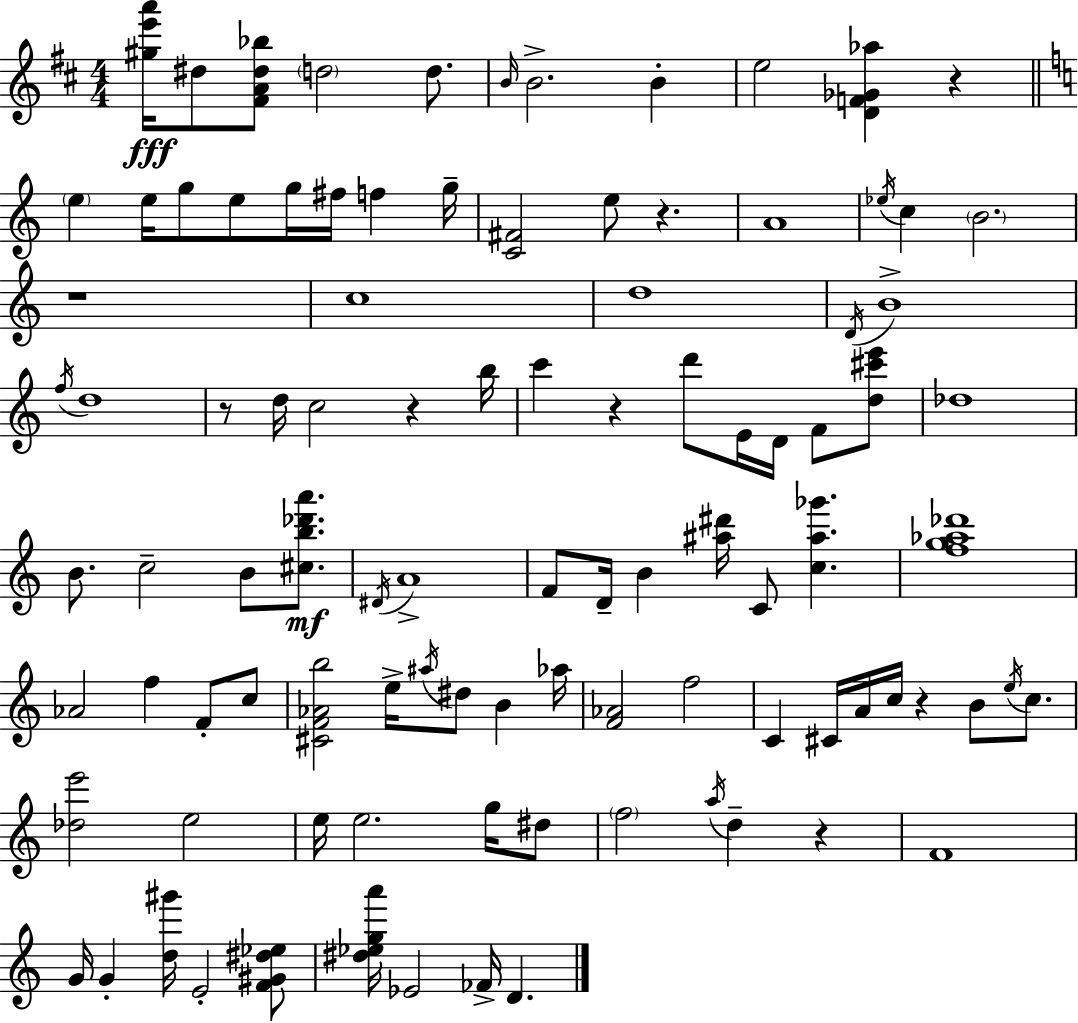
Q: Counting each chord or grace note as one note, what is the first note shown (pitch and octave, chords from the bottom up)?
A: [G#5,E6,A6]